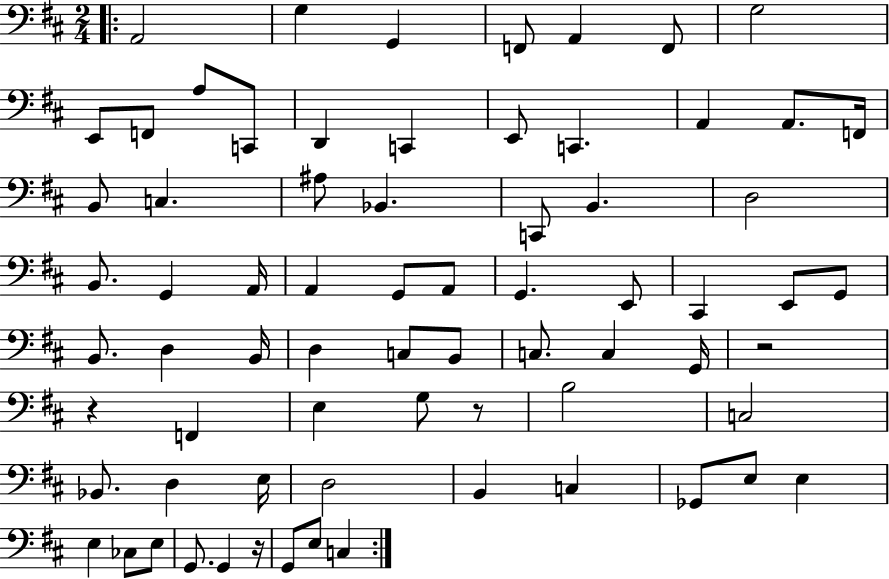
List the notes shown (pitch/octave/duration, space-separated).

A2/h G3/q G2/q F2/e A2/q F2/e G3/h E2/e F2/e A3/e C2/e D2/q C2/q E2/e C2/q. A2/q A2/e. F2/s B2/e C3/q. A#3/e Bb2/q. C2/e B2/q. D3/h B2/e. G2/q A2/s A2/q G2/e A2/e G2/q. E2/e C#2/q E2/e G2/e B2/e. D3/q B2/s D3/q C3/e B2/e C3/e. C3/q G2/s R/h R/q F2/q E3/q G3/e R/e B3/h C3/h Bb2/e. D3/q E3/s D3/h B2/q C3/q Gb2/e E3/e E3/q E3/q Cb3/e E3/e G2/e. G2/q R/s G2/e E3/e C3/q